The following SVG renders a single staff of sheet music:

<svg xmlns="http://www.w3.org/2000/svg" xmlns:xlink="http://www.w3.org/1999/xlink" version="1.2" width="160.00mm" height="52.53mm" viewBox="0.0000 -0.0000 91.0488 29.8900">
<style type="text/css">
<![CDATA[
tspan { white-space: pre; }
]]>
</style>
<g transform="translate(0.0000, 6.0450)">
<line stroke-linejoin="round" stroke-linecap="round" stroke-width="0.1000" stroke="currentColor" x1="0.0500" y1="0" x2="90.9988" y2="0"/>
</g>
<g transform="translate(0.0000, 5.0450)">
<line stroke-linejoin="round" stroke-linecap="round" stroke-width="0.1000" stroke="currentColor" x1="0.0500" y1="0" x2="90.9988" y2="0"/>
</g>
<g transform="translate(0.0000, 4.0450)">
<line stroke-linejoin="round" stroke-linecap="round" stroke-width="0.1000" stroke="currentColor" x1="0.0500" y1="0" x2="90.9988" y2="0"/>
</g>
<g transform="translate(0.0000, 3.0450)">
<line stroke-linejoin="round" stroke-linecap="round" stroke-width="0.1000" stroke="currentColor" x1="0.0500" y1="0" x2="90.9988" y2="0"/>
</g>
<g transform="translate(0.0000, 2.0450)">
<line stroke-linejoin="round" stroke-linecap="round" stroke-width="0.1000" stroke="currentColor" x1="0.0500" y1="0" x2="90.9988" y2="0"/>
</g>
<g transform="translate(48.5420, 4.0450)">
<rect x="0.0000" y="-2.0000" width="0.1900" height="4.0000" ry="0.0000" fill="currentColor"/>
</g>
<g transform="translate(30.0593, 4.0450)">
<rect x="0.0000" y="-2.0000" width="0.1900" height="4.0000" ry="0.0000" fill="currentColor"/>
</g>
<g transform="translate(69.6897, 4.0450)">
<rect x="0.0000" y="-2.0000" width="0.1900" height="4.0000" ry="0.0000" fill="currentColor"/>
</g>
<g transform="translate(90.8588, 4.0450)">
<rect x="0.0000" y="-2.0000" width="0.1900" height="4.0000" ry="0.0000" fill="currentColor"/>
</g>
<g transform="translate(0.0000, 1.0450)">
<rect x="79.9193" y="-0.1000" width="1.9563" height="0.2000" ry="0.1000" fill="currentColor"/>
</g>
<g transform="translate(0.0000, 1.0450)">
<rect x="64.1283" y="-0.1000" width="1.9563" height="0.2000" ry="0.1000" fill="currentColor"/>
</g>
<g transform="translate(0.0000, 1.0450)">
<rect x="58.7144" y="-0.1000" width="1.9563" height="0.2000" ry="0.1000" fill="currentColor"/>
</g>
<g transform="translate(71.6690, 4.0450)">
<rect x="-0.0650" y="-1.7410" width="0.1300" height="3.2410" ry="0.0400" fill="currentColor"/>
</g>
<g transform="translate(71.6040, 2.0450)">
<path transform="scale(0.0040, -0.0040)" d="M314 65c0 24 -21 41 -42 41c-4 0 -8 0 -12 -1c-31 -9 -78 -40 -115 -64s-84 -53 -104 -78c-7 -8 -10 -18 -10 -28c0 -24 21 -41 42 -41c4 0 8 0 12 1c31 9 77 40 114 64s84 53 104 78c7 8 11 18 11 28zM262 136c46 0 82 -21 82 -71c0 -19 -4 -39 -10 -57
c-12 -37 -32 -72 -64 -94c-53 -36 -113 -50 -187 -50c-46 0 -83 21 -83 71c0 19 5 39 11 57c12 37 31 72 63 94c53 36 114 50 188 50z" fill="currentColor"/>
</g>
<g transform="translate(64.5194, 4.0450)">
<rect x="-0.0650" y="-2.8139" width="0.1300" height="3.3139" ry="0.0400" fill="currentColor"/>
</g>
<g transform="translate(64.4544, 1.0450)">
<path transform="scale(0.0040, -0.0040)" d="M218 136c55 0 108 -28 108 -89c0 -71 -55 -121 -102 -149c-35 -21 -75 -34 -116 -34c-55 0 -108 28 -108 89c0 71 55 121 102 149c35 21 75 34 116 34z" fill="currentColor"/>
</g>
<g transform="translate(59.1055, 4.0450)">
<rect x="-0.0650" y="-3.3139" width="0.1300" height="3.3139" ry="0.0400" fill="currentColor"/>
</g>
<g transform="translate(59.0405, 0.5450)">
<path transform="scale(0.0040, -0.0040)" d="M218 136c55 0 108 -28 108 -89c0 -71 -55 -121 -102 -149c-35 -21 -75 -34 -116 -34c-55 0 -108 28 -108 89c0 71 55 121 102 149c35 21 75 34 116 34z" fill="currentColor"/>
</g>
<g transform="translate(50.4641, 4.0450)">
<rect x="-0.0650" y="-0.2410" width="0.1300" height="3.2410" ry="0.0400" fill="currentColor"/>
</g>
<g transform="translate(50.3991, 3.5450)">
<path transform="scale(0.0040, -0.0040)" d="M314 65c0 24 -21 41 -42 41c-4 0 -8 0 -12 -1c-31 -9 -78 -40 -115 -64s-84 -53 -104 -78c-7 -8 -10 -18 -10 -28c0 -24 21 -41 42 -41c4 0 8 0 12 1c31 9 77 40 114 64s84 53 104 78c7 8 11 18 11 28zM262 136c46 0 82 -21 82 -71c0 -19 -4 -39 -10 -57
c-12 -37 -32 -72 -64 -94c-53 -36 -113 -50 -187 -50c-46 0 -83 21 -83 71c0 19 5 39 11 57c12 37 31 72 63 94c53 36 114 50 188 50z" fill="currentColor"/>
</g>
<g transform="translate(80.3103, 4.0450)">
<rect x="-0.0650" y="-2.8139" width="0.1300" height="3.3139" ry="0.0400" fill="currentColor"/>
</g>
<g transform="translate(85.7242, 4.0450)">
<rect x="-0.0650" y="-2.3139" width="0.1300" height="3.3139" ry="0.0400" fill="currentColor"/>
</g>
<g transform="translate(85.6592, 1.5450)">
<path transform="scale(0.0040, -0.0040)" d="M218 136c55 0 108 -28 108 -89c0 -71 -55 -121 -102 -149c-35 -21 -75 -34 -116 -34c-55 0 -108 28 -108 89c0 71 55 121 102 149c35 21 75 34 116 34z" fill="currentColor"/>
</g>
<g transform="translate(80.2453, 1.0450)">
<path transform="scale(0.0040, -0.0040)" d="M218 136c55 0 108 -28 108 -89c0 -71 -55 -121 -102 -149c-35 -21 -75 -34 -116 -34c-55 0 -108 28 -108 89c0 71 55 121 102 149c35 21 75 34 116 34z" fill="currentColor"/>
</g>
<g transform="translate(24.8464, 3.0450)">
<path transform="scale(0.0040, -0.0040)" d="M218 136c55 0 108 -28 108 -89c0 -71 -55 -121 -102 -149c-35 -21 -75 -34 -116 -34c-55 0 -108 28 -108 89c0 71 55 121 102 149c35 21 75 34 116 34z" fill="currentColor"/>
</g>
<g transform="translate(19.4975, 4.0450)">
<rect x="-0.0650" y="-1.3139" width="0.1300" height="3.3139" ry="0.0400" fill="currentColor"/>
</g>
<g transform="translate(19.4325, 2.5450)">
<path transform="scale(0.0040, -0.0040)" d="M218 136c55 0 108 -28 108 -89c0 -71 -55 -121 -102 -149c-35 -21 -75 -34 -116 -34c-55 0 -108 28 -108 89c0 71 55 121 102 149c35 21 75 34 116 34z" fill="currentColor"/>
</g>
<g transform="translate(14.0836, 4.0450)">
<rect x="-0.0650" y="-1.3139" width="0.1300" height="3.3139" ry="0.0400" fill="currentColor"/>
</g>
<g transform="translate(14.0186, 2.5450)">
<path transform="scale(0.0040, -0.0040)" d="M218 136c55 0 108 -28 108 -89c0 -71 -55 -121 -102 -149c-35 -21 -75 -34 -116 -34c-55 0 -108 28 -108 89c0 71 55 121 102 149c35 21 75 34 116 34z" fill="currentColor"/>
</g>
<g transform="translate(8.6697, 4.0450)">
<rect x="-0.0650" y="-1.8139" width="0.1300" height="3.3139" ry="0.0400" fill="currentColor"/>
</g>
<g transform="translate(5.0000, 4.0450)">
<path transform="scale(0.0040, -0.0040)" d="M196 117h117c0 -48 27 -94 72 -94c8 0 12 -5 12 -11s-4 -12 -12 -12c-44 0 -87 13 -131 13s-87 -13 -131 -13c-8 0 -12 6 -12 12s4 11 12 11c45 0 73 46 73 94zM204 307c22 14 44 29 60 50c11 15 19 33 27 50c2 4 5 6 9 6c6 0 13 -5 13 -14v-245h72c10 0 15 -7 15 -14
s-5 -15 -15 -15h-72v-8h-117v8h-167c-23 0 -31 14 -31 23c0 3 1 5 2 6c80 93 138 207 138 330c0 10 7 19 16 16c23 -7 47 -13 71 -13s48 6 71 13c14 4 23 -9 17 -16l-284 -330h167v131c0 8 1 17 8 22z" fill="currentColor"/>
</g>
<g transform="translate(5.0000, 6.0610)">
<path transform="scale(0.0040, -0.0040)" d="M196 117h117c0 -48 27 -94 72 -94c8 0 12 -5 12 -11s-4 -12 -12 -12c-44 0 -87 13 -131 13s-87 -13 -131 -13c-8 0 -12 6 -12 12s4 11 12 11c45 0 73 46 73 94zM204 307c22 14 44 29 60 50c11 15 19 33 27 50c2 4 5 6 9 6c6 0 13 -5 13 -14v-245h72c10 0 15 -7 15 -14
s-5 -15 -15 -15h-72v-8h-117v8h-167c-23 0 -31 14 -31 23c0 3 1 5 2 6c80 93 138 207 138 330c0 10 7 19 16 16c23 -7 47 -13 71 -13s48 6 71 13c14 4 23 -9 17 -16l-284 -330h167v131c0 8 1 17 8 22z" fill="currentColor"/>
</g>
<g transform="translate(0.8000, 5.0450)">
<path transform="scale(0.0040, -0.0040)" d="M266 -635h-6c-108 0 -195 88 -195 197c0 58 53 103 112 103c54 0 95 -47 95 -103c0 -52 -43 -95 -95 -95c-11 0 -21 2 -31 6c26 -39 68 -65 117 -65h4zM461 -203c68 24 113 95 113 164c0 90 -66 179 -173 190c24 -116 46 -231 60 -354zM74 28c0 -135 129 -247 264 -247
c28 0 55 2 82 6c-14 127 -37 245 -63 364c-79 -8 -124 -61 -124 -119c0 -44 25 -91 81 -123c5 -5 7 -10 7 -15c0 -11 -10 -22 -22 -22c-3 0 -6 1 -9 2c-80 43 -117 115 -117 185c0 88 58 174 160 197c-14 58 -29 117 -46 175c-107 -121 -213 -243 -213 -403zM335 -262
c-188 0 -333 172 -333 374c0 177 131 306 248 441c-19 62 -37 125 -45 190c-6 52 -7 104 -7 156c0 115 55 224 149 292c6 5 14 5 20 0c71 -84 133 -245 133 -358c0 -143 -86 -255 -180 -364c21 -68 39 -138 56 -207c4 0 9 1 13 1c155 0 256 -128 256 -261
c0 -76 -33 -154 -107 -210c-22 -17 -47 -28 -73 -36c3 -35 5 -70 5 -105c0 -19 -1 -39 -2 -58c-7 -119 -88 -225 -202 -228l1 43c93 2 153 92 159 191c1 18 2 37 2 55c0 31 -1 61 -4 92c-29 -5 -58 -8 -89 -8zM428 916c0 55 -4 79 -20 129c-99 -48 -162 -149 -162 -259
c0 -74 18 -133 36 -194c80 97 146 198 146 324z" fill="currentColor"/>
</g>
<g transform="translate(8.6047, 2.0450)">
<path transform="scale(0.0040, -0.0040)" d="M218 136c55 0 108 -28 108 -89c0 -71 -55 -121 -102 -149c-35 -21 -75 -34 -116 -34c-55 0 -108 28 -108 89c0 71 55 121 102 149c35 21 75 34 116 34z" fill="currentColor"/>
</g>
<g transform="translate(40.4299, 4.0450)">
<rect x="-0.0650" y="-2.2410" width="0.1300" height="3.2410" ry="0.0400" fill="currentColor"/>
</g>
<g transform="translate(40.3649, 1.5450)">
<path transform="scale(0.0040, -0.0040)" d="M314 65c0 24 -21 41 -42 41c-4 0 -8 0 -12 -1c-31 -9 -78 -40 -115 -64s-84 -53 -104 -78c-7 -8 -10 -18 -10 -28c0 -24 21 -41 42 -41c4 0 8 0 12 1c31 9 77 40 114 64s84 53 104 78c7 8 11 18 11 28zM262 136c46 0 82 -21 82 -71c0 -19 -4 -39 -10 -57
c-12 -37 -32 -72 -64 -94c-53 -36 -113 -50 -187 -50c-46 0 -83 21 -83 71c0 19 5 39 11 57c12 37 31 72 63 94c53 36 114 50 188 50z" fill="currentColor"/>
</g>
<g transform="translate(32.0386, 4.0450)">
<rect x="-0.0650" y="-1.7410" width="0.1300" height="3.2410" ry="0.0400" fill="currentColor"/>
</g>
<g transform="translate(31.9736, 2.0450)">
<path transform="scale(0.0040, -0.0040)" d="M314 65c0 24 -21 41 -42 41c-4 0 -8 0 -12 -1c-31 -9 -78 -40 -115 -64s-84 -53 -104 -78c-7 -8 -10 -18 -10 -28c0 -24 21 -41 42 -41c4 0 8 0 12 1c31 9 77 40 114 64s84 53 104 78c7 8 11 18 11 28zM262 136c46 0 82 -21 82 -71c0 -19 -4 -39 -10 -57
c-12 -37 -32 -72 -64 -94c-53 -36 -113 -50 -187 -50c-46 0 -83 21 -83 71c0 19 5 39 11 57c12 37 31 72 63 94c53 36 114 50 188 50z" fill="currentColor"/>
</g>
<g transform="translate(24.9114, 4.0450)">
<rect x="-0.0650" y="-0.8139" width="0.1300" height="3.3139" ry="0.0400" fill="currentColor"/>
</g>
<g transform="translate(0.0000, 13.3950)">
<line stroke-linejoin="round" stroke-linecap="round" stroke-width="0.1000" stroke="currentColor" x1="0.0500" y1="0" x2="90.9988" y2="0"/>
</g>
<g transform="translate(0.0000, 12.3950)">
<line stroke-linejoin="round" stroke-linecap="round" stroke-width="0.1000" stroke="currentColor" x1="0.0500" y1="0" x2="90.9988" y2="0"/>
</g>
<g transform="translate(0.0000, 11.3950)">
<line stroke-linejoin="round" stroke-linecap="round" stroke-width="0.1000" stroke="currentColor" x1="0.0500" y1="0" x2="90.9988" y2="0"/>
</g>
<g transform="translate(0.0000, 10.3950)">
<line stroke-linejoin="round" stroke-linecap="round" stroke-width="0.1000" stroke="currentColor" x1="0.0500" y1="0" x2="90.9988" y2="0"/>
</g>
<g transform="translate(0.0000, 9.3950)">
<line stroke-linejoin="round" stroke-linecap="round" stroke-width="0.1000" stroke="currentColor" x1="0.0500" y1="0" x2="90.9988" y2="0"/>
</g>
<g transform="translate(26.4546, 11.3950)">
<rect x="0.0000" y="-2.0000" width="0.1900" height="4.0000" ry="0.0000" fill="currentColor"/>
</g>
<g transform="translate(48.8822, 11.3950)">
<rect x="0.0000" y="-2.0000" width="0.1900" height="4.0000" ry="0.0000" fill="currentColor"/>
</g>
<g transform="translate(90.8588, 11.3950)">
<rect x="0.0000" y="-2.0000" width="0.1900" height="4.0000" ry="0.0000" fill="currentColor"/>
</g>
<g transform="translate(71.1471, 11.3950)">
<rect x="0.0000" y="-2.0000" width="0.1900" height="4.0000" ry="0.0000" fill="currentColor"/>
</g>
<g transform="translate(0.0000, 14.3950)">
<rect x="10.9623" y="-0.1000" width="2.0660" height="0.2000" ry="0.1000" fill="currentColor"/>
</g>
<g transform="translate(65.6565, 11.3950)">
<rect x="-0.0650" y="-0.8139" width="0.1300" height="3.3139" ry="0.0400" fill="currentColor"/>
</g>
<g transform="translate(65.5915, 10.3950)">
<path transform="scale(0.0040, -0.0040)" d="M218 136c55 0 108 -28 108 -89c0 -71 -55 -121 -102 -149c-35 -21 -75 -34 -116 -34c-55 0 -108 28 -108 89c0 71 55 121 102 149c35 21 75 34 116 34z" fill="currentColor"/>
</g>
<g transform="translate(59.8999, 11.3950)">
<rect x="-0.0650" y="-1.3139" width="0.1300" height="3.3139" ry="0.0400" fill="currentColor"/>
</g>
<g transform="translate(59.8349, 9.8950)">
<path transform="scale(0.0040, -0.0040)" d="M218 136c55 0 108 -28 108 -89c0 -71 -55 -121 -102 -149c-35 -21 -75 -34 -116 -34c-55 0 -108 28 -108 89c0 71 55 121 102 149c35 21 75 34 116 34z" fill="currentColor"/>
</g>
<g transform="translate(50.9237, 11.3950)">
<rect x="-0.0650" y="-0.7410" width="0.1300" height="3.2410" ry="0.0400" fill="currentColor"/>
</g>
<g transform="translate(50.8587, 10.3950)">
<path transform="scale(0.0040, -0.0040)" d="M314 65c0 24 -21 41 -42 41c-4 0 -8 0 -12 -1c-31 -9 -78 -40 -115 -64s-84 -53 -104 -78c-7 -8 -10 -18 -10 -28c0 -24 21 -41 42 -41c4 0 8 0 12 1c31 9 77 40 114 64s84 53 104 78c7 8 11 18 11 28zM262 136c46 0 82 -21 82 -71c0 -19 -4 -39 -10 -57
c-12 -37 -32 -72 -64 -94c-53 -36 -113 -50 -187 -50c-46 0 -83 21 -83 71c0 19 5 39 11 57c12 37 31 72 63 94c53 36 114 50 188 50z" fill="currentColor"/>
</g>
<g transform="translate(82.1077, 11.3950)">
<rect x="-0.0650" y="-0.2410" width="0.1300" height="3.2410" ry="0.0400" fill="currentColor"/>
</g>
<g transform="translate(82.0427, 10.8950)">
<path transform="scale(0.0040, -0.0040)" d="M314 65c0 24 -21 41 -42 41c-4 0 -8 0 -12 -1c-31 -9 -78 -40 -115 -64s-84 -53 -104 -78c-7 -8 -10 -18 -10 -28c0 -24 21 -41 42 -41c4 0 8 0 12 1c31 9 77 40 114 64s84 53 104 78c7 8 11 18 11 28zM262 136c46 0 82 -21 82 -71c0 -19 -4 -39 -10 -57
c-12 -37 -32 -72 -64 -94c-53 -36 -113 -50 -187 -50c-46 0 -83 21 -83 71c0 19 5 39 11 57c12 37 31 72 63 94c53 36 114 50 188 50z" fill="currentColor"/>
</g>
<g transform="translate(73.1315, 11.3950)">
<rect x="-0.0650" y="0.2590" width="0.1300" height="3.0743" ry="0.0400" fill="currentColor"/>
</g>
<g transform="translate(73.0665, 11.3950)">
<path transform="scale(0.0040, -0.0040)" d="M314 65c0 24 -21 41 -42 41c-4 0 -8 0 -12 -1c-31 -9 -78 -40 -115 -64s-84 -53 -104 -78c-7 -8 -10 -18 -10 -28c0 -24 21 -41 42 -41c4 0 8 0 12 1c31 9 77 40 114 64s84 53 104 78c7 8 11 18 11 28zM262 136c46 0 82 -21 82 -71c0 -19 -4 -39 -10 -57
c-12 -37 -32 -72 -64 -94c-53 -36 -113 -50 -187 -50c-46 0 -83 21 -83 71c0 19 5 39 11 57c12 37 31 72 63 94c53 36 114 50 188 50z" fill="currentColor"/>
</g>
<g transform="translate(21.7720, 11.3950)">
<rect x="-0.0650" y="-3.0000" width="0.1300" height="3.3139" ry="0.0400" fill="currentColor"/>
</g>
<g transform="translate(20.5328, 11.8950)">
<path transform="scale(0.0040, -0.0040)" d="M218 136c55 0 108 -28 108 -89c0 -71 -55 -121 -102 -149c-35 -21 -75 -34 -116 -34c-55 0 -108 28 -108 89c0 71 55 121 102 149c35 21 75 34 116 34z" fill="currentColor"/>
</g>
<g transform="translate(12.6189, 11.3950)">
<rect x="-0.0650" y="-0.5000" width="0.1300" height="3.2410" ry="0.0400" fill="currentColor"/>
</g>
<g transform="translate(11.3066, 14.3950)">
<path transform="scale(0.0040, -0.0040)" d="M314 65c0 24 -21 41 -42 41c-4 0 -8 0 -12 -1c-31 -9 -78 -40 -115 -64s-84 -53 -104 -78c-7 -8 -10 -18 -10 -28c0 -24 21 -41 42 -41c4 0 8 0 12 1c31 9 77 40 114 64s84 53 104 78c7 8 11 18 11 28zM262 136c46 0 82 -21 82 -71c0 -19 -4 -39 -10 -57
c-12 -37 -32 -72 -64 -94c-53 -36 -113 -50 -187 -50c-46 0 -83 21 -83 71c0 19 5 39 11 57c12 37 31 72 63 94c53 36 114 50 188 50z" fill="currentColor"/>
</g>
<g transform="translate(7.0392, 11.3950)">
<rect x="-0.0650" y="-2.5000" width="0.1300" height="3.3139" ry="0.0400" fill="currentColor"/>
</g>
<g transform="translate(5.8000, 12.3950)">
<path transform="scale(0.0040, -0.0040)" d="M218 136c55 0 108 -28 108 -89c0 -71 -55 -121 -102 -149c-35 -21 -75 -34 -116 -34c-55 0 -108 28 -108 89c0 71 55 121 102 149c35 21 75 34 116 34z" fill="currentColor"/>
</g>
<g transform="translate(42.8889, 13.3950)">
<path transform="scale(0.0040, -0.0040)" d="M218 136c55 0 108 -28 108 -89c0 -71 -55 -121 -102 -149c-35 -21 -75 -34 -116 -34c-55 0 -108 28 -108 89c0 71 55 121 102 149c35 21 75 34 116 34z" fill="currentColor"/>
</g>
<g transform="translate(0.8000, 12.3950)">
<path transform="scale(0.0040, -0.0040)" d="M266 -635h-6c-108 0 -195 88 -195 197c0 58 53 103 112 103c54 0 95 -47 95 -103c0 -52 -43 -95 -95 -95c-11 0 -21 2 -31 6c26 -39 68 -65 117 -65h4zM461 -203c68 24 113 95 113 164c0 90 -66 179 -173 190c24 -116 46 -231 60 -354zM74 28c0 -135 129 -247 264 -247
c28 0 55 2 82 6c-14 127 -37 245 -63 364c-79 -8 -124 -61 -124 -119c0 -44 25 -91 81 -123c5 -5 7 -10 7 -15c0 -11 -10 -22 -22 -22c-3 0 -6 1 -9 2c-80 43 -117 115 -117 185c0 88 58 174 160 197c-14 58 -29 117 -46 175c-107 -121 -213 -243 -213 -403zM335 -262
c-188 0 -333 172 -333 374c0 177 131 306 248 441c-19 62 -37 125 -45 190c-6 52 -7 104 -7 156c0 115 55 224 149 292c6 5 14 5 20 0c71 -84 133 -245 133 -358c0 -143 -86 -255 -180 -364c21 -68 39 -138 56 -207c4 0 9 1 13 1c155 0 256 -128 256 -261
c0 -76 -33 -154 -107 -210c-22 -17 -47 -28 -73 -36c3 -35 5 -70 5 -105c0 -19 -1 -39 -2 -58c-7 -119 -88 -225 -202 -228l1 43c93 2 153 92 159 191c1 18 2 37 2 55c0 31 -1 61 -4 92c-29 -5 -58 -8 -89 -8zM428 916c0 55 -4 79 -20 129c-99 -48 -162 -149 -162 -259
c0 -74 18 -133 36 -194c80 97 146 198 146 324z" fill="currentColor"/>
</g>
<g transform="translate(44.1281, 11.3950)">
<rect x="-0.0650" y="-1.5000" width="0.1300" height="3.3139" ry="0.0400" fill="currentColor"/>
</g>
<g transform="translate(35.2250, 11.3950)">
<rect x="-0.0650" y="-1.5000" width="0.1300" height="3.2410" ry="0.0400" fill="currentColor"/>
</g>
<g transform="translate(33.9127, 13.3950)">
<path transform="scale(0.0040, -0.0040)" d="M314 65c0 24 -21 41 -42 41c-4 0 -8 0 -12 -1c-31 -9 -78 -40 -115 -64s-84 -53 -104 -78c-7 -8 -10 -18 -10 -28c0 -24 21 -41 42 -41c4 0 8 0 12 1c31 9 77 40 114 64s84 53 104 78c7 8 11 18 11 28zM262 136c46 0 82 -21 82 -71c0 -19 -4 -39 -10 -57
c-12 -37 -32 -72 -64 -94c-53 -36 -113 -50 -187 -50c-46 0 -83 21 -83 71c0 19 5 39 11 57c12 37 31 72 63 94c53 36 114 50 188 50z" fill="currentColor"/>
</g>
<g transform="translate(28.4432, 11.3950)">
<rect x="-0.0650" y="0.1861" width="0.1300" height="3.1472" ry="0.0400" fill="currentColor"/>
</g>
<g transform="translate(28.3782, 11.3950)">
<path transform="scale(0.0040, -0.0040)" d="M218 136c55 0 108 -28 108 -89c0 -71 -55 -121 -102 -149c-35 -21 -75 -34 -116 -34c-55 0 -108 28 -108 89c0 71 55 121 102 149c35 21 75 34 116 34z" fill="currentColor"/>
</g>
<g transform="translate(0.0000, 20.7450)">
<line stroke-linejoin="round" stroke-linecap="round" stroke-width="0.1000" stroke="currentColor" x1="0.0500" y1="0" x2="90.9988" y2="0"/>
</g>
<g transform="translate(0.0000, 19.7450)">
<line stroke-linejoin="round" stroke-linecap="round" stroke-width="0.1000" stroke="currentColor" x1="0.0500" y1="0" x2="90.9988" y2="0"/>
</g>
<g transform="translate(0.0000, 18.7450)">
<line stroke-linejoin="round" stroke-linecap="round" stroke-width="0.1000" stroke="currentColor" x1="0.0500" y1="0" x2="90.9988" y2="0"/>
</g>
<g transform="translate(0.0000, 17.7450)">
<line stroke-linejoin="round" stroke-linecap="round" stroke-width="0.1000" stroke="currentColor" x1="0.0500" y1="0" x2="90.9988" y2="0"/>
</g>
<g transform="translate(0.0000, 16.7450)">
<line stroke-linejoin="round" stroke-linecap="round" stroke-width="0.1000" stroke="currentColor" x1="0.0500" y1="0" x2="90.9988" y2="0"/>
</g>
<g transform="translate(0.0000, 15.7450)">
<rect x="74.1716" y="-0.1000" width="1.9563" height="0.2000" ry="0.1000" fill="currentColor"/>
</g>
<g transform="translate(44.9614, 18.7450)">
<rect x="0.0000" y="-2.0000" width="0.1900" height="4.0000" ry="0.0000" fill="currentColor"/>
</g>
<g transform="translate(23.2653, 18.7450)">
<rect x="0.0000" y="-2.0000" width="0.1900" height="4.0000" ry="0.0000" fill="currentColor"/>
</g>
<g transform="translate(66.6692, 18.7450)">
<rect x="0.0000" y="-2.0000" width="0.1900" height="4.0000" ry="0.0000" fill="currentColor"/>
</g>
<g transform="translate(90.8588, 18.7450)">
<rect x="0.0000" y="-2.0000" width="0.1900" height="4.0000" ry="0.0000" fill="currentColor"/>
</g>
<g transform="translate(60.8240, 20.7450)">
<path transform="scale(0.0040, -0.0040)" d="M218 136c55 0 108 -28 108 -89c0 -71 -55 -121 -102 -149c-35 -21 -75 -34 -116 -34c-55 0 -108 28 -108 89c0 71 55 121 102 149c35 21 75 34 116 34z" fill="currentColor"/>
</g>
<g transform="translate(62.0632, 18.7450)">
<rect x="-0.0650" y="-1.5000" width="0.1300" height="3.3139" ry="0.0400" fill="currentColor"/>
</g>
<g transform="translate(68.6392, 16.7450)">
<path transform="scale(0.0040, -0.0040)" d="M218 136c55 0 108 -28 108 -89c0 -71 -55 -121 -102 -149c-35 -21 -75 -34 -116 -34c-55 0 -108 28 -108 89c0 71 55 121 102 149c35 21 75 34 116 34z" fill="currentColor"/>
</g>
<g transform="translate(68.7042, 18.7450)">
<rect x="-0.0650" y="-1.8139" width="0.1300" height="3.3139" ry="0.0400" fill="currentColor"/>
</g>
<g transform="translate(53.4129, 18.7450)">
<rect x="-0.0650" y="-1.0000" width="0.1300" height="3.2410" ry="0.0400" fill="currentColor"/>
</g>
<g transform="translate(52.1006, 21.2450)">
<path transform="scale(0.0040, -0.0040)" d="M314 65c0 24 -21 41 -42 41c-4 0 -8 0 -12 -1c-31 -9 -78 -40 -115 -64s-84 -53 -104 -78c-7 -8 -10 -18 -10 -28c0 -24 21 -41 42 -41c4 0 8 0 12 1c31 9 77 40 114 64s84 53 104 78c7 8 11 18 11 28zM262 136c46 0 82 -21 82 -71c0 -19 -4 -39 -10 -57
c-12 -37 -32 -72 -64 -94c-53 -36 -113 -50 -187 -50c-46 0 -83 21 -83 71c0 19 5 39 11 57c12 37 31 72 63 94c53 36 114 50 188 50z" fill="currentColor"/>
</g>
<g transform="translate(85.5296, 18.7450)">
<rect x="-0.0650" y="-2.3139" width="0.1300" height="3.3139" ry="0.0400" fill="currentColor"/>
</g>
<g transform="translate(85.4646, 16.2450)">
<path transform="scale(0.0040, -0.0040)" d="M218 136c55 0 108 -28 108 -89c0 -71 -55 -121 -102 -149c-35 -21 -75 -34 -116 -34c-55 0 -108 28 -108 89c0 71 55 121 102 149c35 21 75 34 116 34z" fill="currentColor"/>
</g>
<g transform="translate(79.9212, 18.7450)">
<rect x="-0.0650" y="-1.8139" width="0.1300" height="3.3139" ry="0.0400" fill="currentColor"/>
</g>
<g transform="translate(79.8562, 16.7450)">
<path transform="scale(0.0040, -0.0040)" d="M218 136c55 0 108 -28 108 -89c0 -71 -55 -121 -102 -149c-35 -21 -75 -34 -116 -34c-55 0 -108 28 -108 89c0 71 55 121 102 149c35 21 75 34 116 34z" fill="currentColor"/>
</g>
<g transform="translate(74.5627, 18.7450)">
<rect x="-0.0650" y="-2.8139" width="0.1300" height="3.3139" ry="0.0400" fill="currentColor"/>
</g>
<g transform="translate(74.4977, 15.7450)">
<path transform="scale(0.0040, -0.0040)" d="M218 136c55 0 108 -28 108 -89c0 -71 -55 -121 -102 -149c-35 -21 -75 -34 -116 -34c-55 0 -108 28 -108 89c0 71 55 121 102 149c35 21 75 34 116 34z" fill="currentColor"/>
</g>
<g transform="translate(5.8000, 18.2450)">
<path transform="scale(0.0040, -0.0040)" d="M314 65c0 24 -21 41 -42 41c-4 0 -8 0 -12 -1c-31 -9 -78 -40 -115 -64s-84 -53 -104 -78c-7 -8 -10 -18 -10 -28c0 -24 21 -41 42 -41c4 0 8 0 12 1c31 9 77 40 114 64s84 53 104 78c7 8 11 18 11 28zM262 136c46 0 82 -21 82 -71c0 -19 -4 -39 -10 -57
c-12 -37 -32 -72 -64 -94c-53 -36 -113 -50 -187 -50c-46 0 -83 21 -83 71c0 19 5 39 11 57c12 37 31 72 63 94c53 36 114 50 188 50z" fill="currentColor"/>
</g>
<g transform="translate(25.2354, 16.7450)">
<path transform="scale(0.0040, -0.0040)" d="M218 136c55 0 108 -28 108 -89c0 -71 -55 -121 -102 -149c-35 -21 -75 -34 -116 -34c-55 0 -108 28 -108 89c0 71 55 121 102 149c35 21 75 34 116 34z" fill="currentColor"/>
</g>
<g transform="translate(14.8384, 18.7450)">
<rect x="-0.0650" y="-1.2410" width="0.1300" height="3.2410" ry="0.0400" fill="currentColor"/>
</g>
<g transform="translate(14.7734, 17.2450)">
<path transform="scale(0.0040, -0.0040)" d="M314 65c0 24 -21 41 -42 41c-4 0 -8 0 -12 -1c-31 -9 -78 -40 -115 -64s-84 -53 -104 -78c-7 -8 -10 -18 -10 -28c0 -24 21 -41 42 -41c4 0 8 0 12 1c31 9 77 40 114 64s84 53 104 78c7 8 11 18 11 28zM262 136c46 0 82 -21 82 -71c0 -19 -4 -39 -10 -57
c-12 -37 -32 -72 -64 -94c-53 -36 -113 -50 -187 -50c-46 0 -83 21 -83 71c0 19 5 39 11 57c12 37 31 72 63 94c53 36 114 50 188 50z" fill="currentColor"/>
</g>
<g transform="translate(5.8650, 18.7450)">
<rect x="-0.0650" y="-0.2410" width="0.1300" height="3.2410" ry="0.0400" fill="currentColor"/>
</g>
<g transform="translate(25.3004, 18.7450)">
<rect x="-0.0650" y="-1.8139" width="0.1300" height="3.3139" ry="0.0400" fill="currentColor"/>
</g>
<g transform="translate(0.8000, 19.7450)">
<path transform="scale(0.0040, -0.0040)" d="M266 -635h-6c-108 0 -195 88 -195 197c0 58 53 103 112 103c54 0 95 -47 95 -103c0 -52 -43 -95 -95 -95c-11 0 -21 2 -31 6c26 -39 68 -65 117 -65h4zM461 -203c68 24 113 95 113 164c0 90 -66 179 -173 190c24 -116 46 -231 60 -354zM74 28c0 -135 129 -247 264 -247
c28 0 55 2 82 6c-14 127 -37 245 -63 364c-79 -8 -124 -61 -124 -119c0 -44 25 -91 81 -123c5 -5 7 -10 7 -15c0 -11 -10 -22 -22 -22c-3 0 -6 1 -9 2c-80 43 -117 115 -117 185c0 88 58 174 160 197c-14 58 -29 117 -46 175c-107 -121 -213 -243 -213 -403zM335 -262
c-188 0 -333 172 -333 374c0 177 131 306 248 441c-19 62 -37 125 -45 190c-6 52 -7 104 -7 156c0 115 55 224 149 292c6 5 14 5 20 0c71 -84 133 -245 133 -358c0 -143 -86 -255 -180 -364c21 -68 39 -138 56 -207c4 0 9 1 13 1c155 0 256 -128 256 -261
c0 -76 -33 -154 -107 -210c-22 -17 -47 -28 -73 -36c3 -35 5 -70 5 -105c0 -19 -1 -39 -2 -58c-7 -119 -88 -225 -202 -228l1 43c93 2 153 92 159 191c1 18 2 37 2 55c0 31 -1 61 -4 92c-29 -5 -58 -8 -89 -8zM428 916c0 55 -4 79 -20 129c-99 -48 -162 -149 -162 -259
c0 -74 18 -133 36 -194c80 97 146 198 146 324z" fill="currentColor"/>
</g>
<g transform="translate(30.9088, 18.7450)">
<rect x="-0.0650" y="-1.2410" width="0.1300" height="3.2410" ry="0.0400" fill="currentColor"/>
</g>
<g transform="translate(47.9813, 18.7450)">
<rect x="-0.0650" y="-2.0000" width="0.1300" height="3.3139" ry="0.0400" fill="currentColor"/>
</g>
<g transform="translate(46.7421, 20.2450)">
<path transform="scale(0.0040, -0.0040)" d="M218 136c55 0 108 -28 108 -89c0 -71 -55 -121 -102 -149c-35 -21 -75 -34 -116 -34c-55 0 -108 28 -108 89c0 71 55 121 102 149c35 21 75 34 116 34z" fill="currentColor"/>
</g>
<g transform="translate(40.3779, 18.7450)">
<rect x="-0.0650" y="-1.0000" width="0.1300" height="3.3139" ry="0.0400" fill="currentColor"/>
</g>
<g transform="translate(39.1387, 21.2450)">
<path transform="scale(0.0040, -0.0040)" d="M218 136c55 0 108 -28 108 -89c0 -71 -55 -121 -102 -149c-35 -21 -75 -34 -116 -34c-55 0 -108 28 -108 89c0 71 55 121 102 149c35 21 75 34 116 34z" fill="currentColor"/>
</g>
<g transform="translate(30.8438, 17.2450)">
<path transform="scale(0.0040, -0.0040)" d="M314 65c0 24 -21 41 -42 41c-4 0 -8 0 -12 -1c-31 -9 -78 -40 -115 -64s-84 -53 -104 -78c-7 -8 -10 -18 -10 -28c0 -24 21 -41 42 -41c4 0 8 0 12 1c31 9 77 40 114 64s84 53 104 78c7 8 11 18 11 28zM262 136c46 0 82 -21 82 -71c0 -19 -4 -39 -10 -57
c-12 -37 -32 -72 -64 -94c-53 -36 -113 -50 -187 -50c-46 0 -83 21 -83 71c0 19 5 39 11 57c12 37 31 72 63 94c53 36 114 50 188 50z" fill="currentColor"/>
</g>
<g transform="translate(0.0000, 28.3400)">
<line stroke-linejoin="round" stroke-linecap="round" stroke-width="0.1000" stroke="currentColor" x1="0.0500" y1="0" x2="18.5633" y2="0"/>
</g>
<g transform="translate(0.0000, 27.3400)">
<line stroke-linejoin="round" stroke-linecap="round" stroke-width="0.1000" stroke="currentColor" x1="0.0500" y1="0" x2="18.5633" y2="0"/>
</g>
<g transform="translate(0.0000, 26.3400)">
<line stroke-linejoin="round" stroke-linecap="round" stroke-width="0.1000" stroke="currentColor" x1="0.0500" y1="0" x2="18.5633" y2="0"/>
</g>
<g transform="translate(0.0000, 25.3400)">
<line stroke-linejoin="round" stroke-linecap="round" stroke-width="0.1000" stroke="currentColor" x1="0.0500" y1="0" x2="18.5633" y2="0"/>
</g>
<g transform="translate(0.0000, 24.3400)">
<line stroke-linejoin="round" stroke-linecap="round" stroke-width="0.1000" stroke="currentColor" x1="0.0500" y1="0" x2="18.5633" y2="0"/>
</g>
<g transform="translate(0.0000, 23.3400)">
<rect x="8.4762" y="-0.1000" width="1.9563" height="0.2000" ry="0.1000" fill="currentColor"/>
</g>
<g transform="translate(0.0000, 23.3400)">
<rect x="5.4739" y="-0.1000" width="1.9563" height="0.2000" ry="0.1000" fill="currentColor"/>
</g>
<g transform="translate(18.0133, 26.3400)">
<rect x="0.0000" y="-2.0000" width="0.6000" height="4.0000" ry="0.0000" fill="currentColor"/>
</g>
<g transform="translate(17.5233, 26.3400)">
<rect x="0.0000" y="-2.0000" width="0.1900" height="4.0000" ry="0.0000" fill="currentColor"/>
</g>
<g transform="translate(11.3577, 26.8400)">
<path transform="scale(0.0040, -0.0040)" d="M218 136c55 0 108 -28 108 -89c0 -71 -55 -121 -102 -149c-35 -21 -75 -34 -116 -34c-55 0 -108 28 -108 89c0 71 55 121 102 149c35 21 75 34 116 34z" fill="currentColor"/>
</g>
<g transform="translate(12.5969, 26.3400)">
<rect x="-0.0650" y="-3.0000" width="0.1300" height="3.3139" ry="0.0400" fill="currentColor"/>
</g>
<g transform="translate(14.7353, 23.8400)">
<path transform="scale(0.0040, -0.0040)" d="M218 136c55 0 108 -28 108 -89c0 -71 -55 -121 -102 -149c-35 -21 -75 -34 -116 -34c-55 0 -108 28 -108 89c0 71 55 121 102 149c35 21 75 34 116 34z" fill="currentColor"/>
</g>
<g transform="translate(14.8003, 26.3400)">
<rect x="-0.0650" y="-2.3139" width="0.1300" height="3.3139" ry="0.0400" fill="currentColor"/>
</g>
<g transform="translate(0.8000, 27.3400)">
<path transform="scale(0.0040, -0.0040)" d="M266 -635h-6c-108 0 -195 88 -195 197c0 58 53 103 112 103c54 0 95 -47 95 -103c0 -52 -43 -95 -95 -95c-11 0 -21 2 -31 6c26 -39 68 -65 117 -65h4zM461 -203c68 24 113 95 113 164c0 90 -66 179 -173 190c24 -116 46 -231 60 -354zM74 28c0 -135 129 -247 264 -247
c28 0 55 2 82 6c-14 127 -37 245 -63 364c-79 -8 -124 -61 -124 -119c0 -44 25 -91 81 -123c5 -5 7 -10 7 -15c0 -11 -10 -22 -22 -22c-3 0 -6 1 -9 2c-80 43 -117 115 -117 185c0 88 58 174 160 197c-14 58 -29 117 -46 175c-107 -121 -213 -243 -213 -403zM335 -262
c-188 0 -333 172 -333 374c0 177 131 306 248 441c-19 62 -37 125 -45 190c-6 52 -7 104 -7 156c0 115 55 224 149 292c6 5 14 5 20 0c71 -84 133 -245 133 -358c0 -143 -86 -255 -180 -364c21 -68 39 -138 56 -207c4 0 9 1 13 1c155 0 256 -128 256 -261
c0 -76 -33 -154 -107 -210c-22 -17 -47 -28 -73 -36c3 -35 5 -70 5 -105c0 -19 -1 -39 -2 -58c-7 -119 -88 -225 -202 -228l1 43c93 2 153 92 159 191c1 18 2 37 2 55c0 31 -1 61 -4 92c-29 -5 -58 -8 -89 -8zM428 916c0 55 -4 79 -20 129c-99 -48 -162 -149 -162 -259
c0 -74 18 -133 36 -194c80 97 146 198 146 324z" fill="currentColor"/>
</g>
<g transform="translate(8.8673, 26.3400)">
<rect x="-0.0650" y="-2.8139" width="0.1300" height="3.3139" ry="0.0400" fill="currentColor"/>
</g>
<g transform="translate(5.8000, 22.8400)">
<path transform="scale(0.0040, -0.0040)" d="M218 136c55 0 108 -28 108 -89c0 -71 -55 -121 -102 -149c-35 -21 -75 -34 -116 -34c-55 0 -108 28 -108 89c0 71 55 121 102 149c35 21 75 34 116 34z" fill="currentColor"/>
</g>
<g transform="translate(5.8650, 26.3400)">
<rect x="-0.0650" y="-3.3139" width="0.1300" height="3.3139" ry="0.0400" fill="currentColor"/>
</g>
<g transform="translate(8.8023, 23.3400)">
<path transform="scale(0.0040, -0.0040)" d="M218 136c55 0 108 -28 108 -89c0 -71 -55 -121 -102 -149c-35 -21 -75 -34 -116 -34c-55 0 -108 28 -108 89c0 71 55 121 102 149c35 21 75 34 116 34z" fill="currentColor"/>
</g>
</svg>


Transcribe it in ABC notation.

X:1
T:
M:4/4
L:1/8
K:C
f2 e2 e2 d2 | f4 g4 | c4 b2 a2 | f4 a2 g2 |
G2 C4 A2 | B2 E4 E2 | d4 e2 d2 | B4 c4 |
c4 e4 | f2 e4 D2 | F2 D4 E2 | f2 a2 f2 g2 |
b2 a2 A2 g2 |]